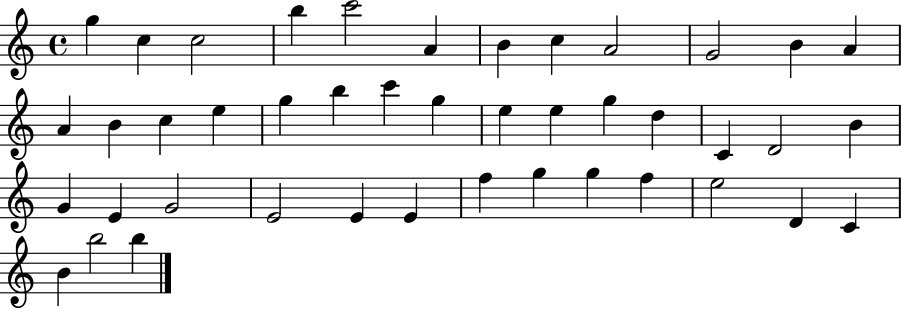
G5/q C5/q C5/h B5/q C6/h A4/q B4/q C5/q A4/h G4/h B4/q A4/q A4/q B4/q C5/q E5/q G5/q B5/q C6/q G5/q E5/q E5/q G5/q D5/q C4/q D4/h B4/q G4/q E4/q G4/h E4/h E4/q E4/q F5/q G5/q G5/q F5/q E5/h D4/q C4/q B4/q B5/h B5/q